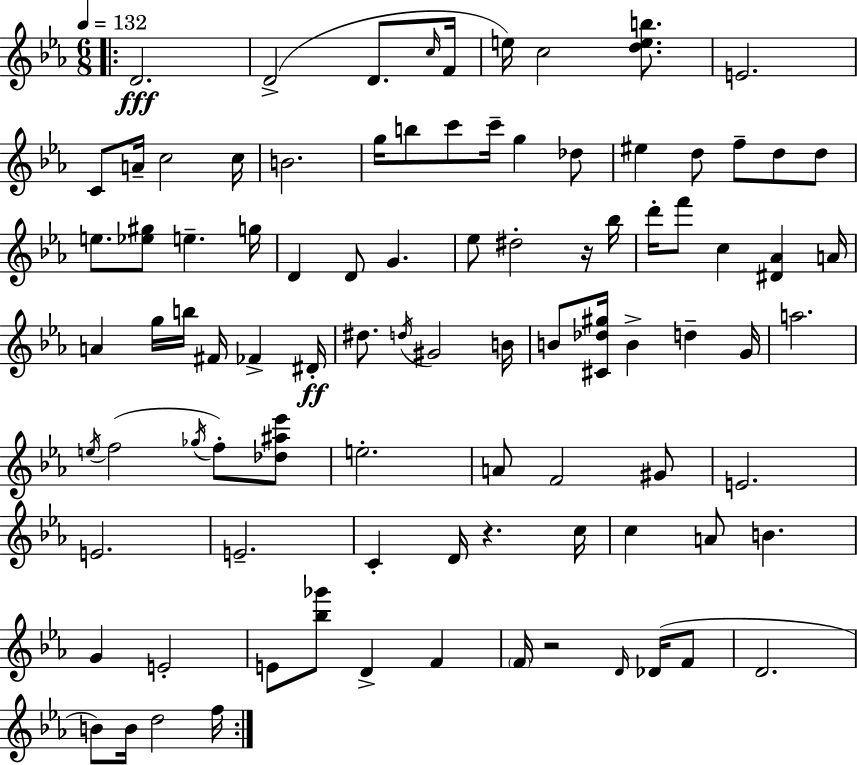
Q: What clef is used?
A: treble